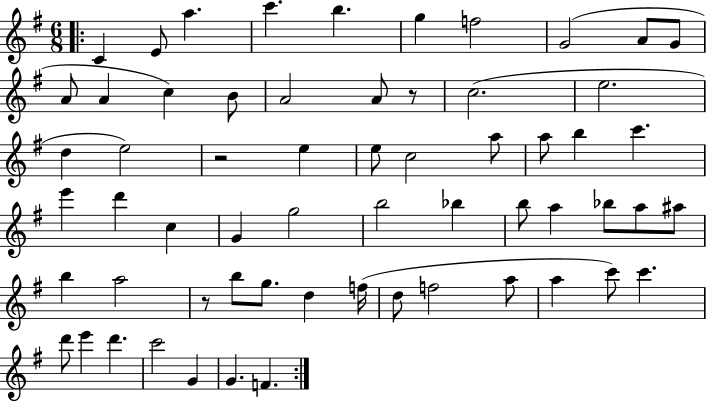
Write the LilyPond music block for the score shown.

{
  \clef treble
  \numericTimeSignature
  \time 6/8
  \key g \major
  \repeat volta 2 { \bar ".|:" c'4 e'8 a''4. | c'''4. b''4. | g''4 f''2 | g'2( a'8 g'8 | \break a'8 a'4 c''4) b'8 | a'2 a'8 r8 | c''2.( | e''2. | \break d''4 e''2) | r2 e''4 | e''8 c''2 a''8 | a''8 b''4 c'''4. | \break e'''4 d'''4 c''4 | g'4 g''2 | b''2 bes''4 | b''8 a''4 bes''8 a''8 ais''8 | \break b''4 a''2 | r8 b''8 g''8. d''4 f''16( | d''8 f''2 a''8 | a''4 c'''8) c'''4. | \break d'''8 e'''4 d'''4. | c'''2 g'4 | g'4. f'4. | }
}